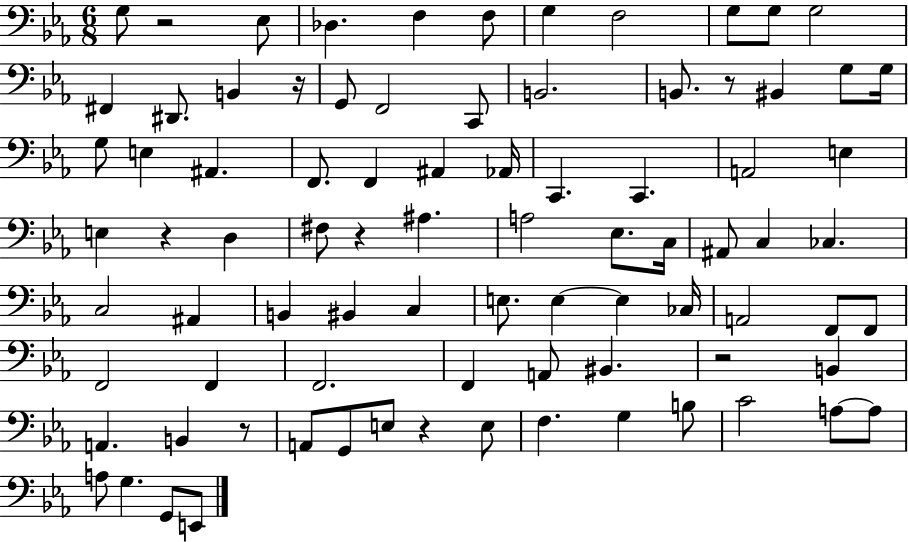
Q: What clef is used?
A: bass